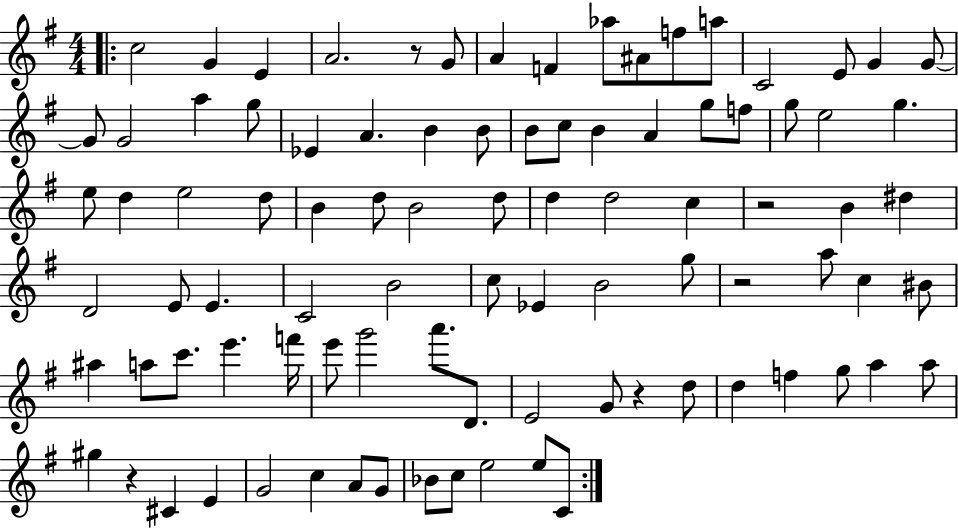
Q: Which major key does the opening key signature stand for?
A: G major